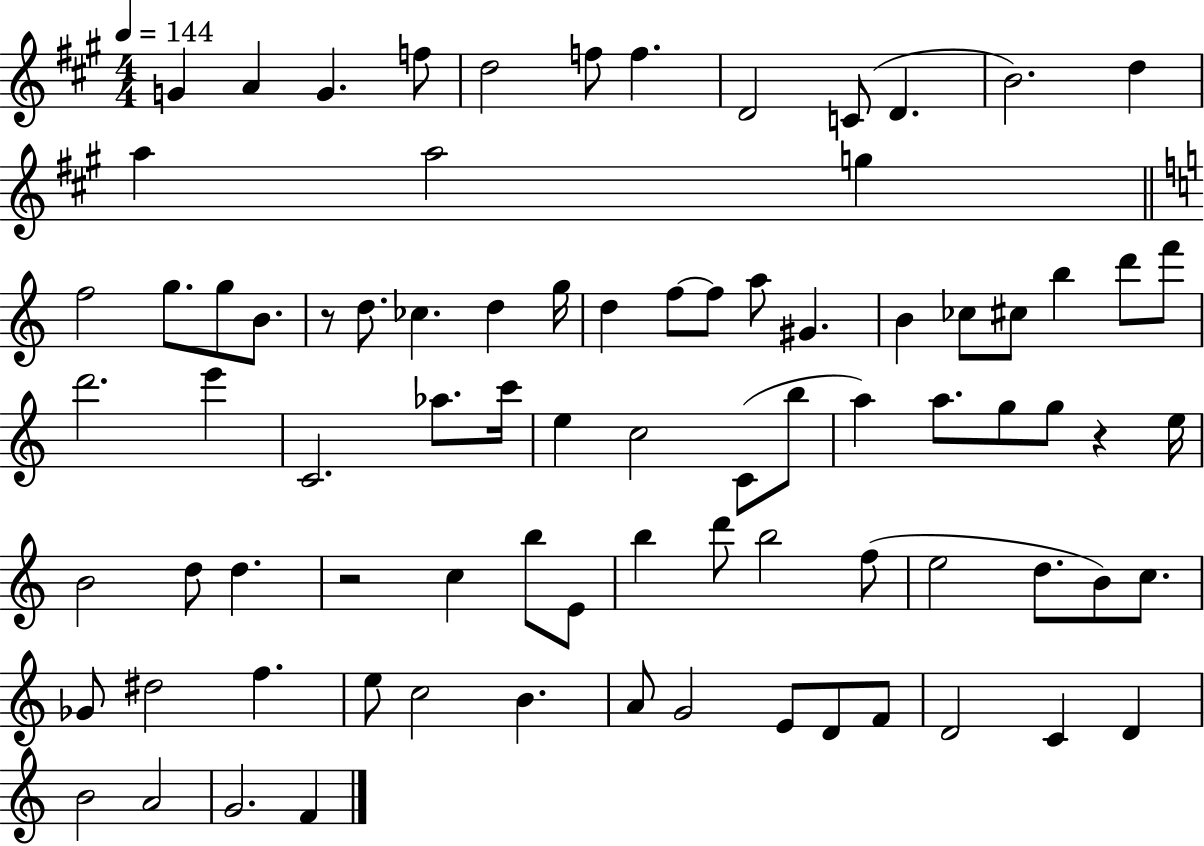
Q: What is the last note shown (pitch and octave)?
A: F4